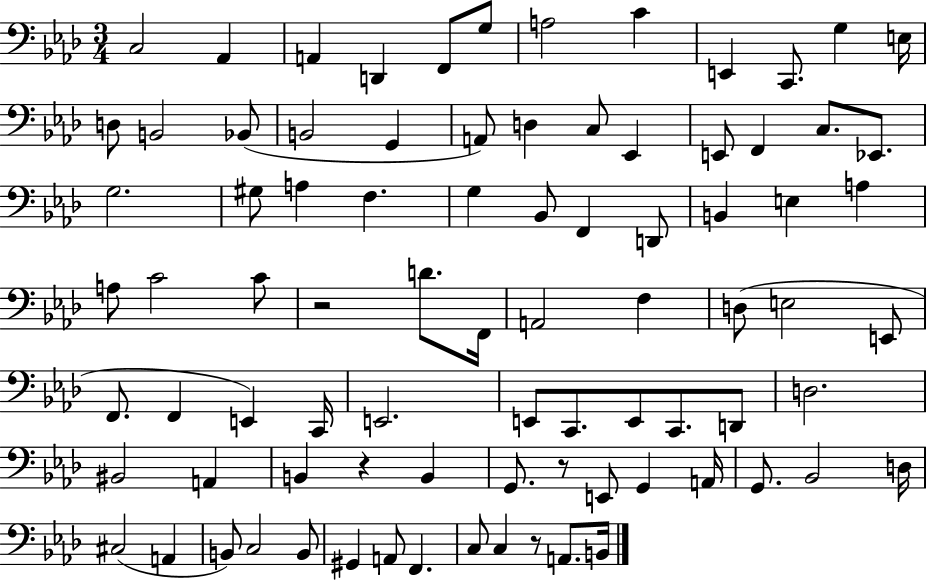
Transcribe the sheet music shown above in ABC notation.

X:1
T:
M:3/4
L:1/8
K:Ab clef=bass
C,4 A,,2 | =A,,2 =D,,2 F,, G, | =A,4 C2 | =E,,2 C,,3/2 G,2 =E,/2 |
=D, =B,,4 (_B,, | =B,,4 G,,2 | =A,,) =D,2 C, E,,2 | =E,, F,,2 C,3/2 _E,,3/2 |
G,6 | ^G, =A,2 F,3 | G,2 B,, F,,2 =D,, | =B,,2 =E,2 =A,2 |
=A, C4 C | z4 =D3/2 F,,/2 | =A,,4 F,2 | (=D, =E,4 =E,, |
F,,3/2 F,,2 =E,,2) C,,/2 | =E,,6 | =E,, C,,3/2 =E,, C,,3/2 =D,, | =D,6 |
^B,,4 =A,,2 | =B,,2 z2 =B,,2 | G,,3/2 z =E,, G,,2 =A,,/2 | G,,3/2 B,,4 =D,/2 |
(^C,4 =A,,2 | =B,,) C,4 =B,, | ^G,,2 =A,, F,,3 | C, C,2 z =A,,3/2 =B,,/2 |]